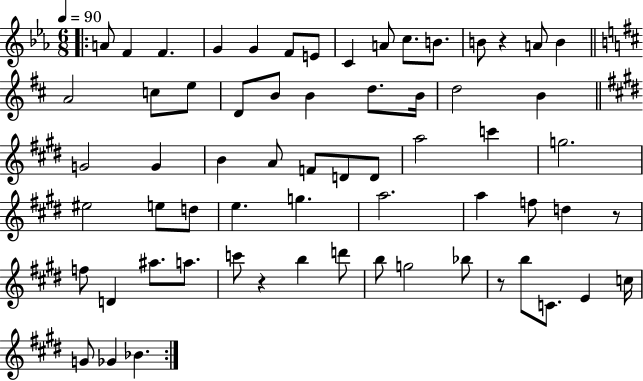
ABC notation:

X:1
T:
M:6/8
L:1/8
Q:1/4=90
K:Eb
|: =A F2 F3 | G2 G2 F =E | C2 =A c3/2 =B3/2 | =B z2 =A =B2 ||
K:D
A4 =c e | D B B2 d3/2 B/2 | d4 B2 ||
K:E
=G4 =G2 | B2 A =F =D =D | a4 =c'2 | =g6 |
^e4 =e =d | e3 =g3 | a6 | a2 =f =d2 z |
=f =D2 ^a3/2 =a3/2 | =c' z2 b2 =d' | b =g4 _b | z b =C3/2 E2 =c/2 |
=G _G2 _B3 :|